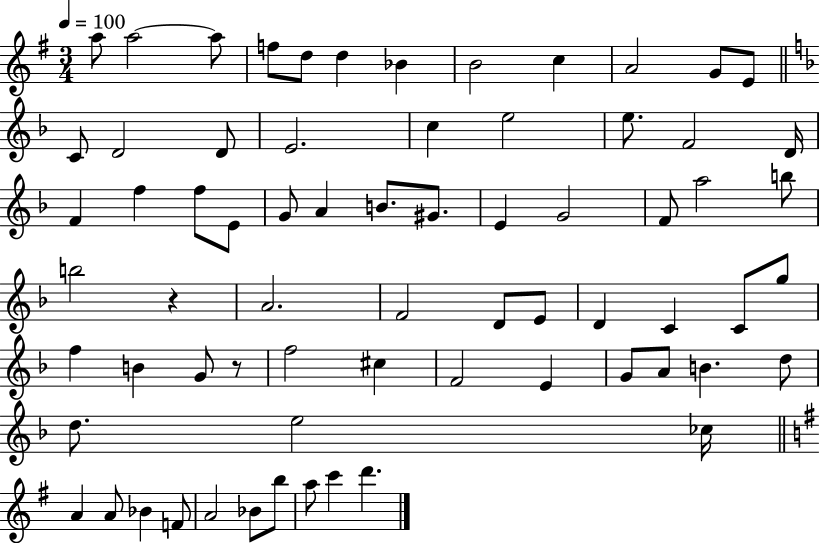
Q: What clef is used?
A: treble